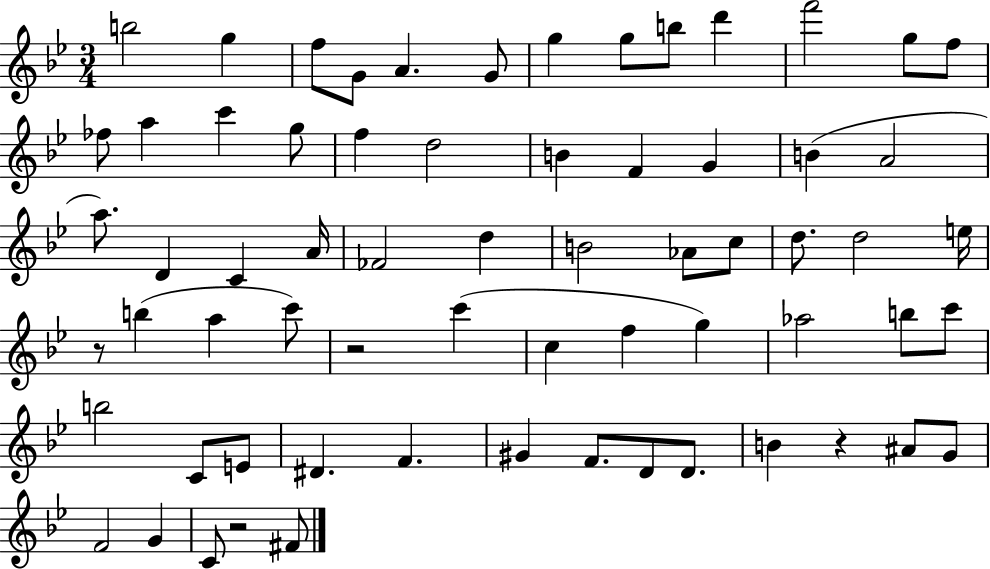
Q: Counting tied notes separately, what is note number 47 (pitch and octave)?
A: B5